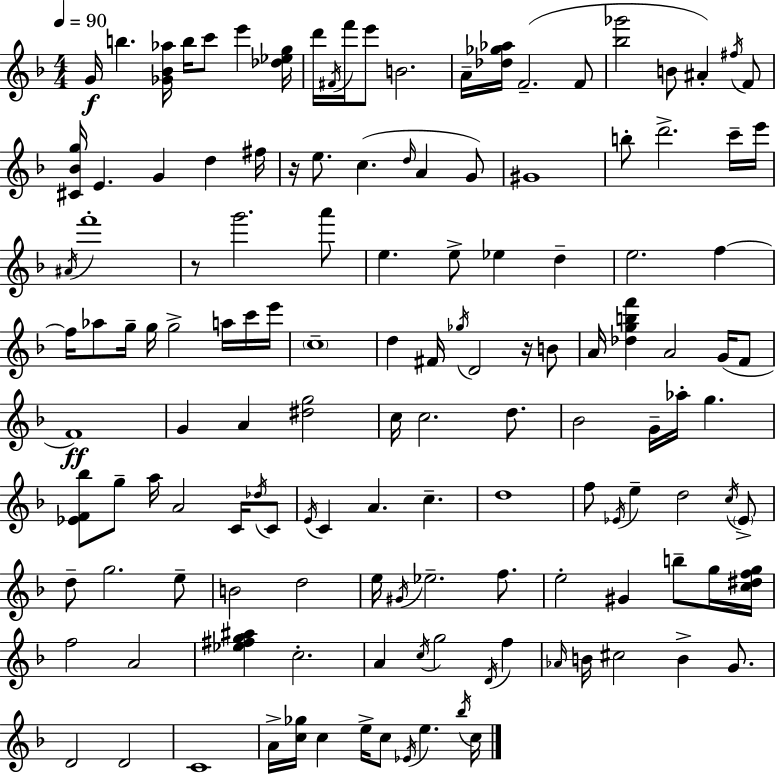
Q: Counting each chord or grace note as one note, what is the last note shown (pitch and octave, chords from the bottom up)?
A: C5